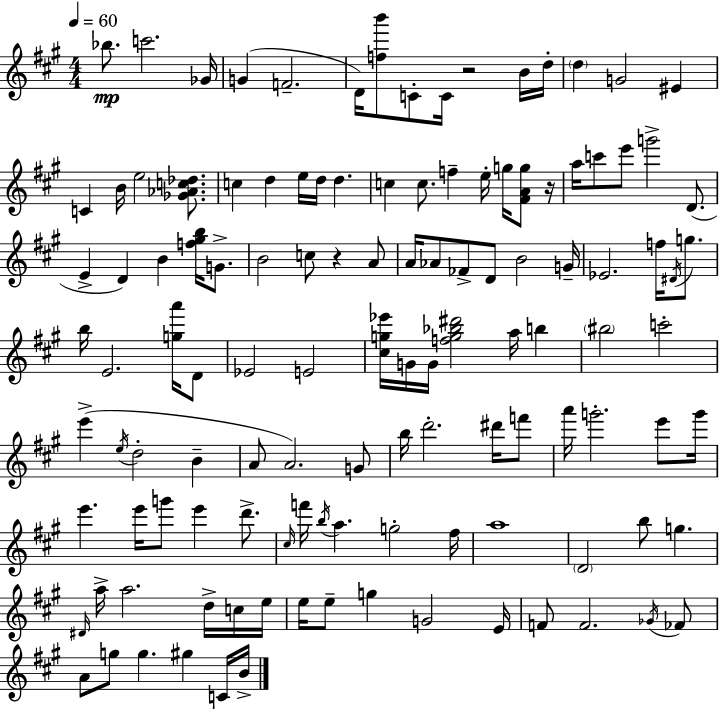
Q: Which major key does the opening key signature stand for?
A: A major